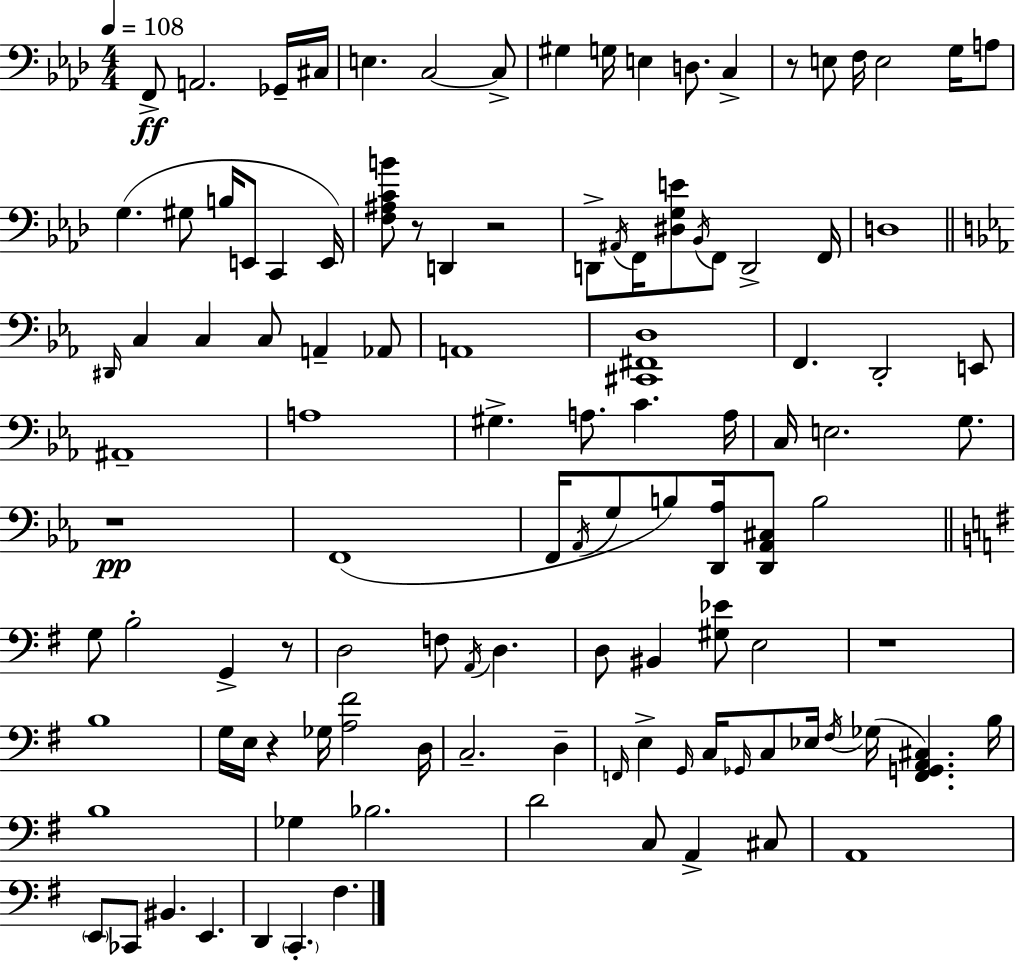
{
  \clef bass
  \numericTimeSignature
  \time 4/4
  \key f \minor
  \tempo 4 = 108
  f,8->\ff a,2. ges,16-- cis16 | e4. c2~ c8-> | gis4 g16 e4 d8. c4-> | r8 e8 f16 e2 g16 a8 | \break g4.( gis8 b16 e,8 c,4 e,16) | <f ais c' b'>8 r8 d,4 r2 | d,8-> \acciaccatura { ais,16 } f,16 <dis g e'>8 \acciaccatura { bes,16 } f,8 d,2-> f,16 | d1 | \break \bar "||" \break \key c \minor \grace { dis,16 } c4 c4 c8 a,4-- aes,8 | a,1 | <cis, fis, d>1 | f,4. d,2-. e,8 | \break ais,1-- | a1 | gis4.-> a8. c'4. a16 | c16 e2. g8. | \break r1\pp | f,1( | f,16 \acciaccatura { aes,16 } g8 b8) <d, aes>16 <d, aes, cis>8 b2 | \bar "||" \break \key e \minor g8 b2-. g,4-> r8 | d2 f8 \acciaccatura { a,16 } d4. | d8 bis,4 <gis ees'>8 e2 | r1 | \break b1 | g16 e16 r4 ges16 <a fis'>2 d16 | c2.-- d4-- | \grace { f,16 } e4-> \grace { g,16 } c16 \grace { ges,16 } c8 ees16 \acciaccatura { fis16 }( ges16 <f, g, a, cis>4.) b16 | \break b1 | ges4 bes2. | d'2 c8 a,4-> cis8 | a,1 | \break \parenthesize e,8 ces,8 bis,4. e,4. | d,4 \parenthesize c,4.-. fis4. | \bar "|."
}